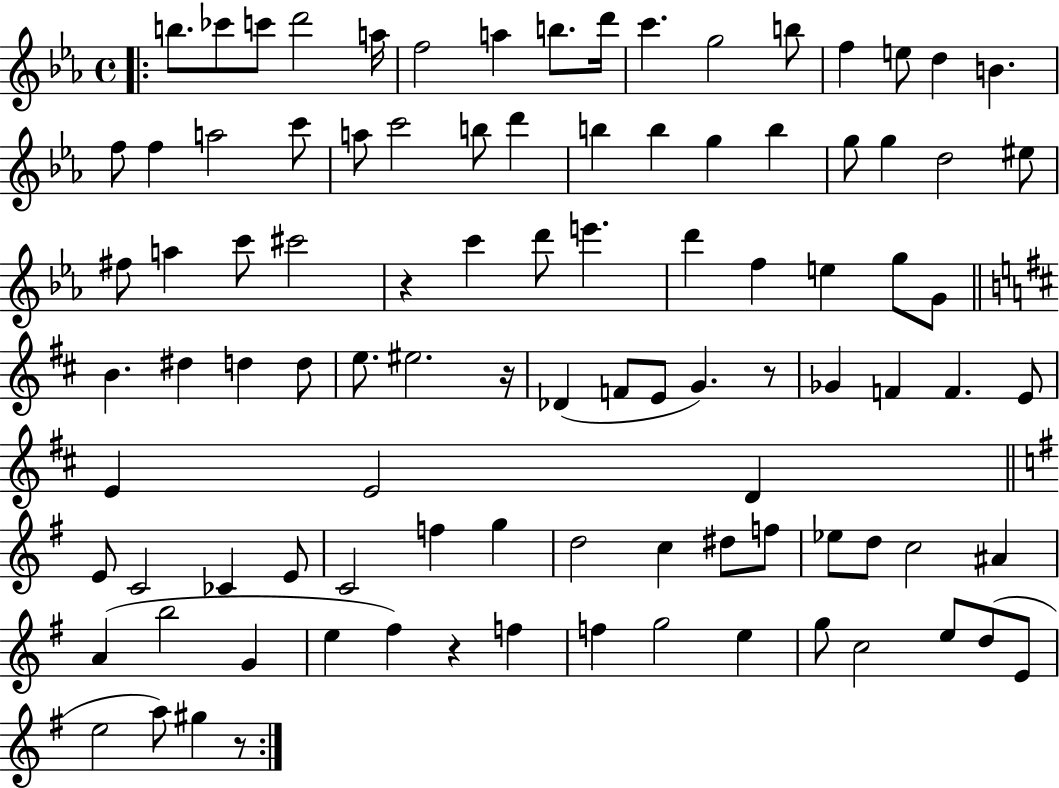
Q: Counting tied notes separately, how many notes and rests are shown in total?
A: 98